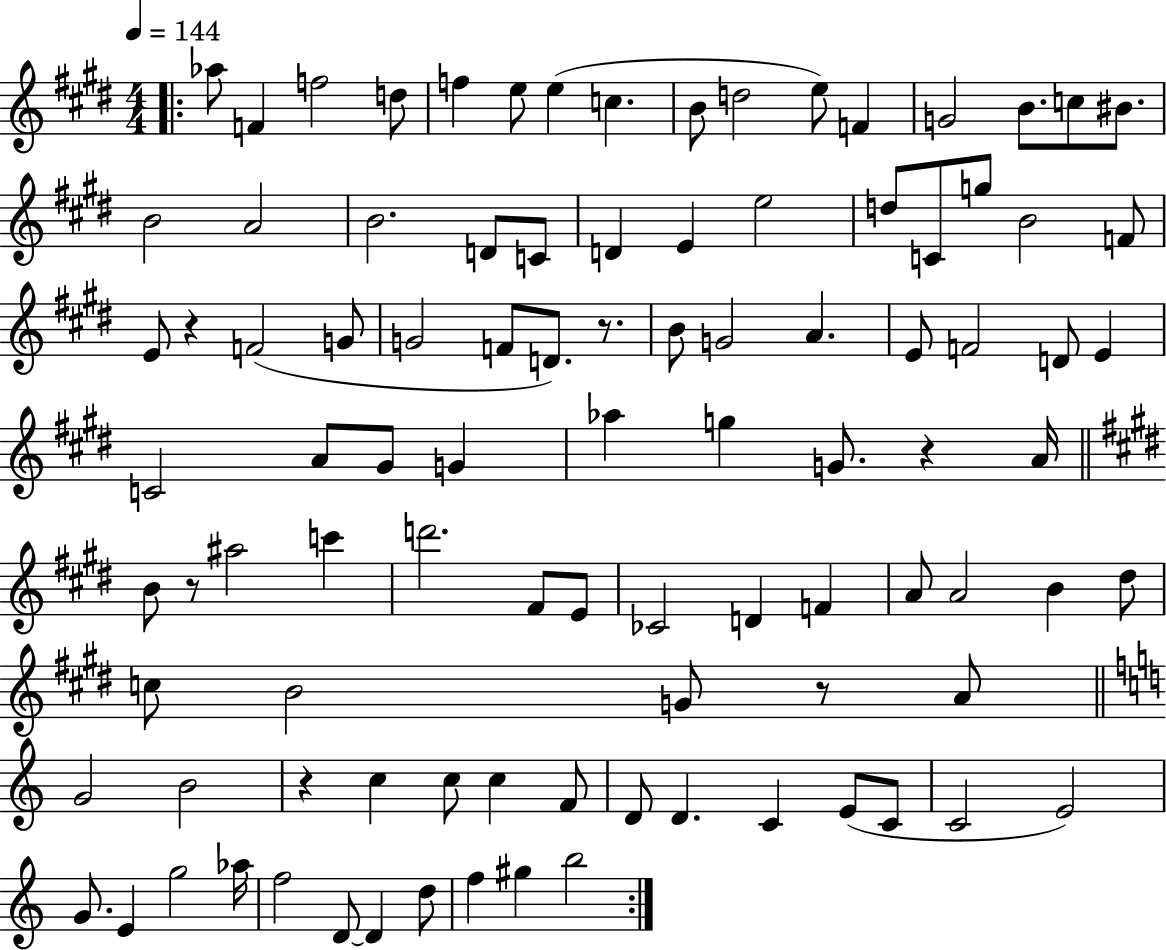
{
  \clef treble
  \numericTimeSignature
  \time 4/4
  \key e \major
  \tempo 4 = 144
  \repeat volta 2 { \bar ".|:" aes''8 f'4 f''2 d''8 | f''4 e''8 e''4( c''4. | b'8 d''2 e''8) f'4 | g'2 b'8. c''8 bis'8. | \break b'2 a'2 | b'2. d'8 c'8 | d'4 e'4 e''2 | d''8 c'8 g''8 b'2 f'8 | \break e'8 r4 f'2( g'8 | g'2 f'8 d'8.) r8. | b'8 g'2 a'4. | e'8 f'2 d'8 e'4 | \break c'2 a'8 gis'8 g'4 | aes''4 g''4 g'8. r4 a'16 | \bar "||" \break \key e \major b'8 r8 ais''2 c'''4 | d'''2. fis'8 e'8 | ces'2 d'4 f'4 | a'8 a'2 b'4 dis''8 | \break c''8 b'2 g'8 r8 a'8 | \bar "||" \break \key a \minor g'2 b'2 | r4 c''4 c''8 c''4 f'8 | d'8 d'4. c'4 e'8( c'8 | c'2 e'2) | \break g'8. e'4 g''2 aes''16 | f''2 d'8~ d'4 d''8 | f''4 gis''4 b''2 | }
}